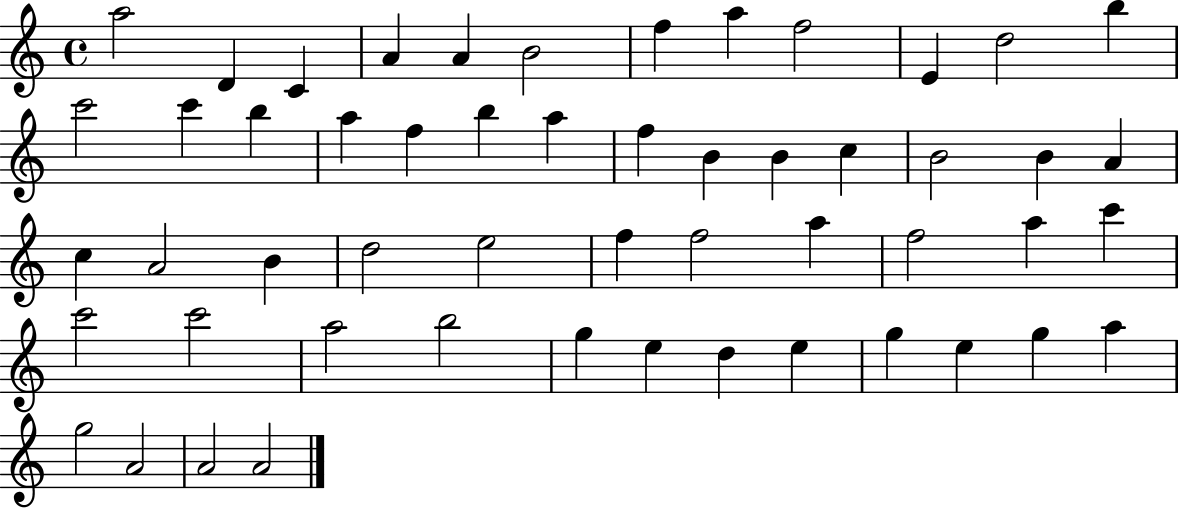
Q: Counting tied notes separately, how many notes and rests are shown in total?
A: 53